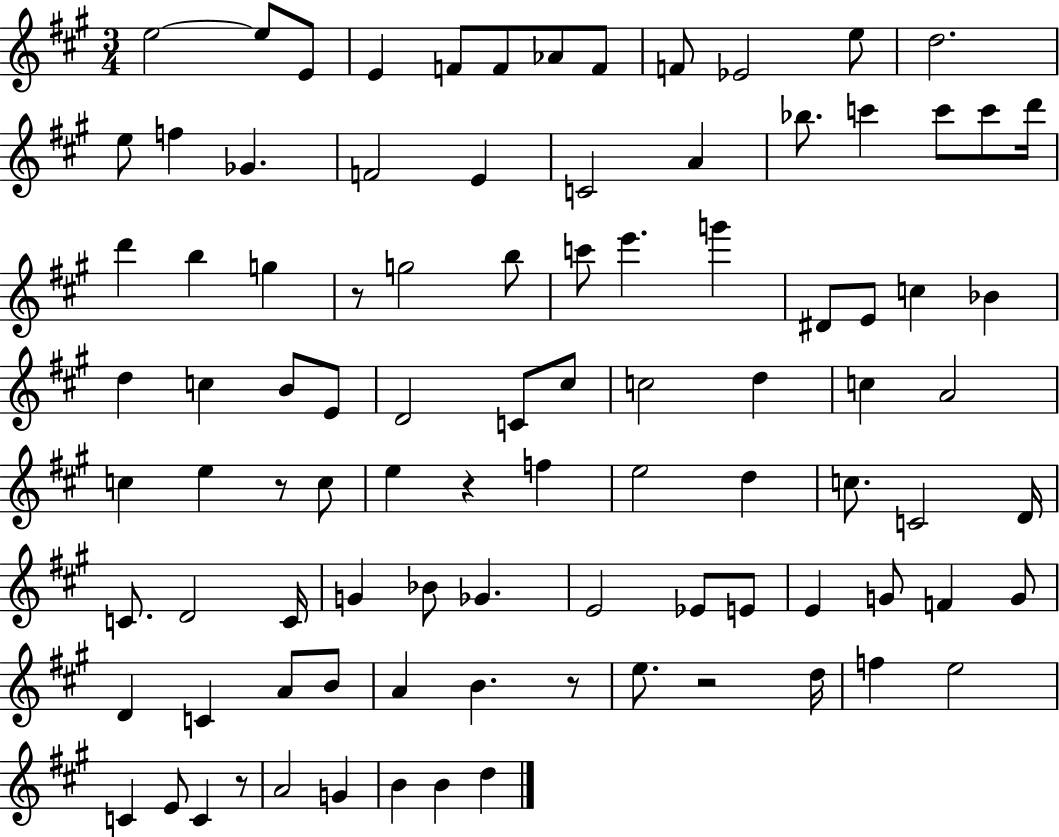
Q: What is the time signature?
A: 3/4